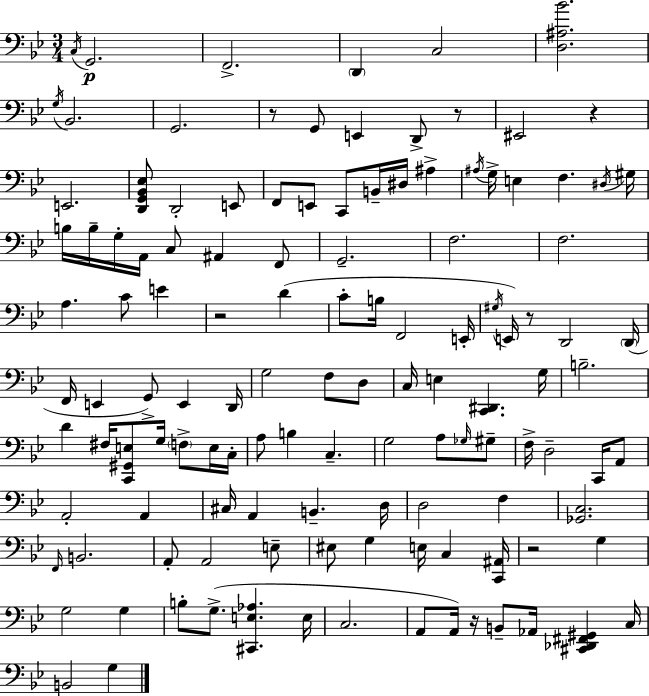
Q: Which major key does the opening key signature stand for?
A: Bb major